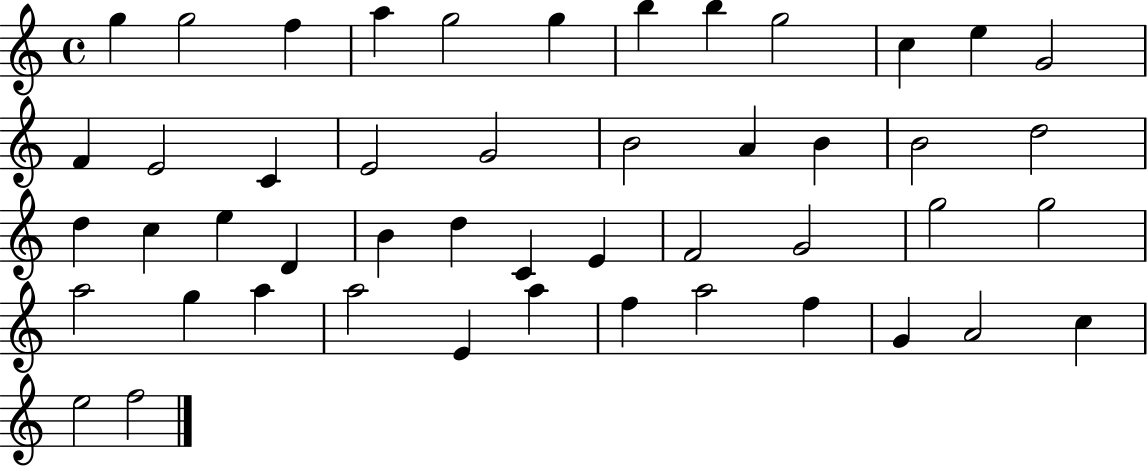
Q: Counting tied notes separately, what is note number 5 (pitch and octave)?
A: G5